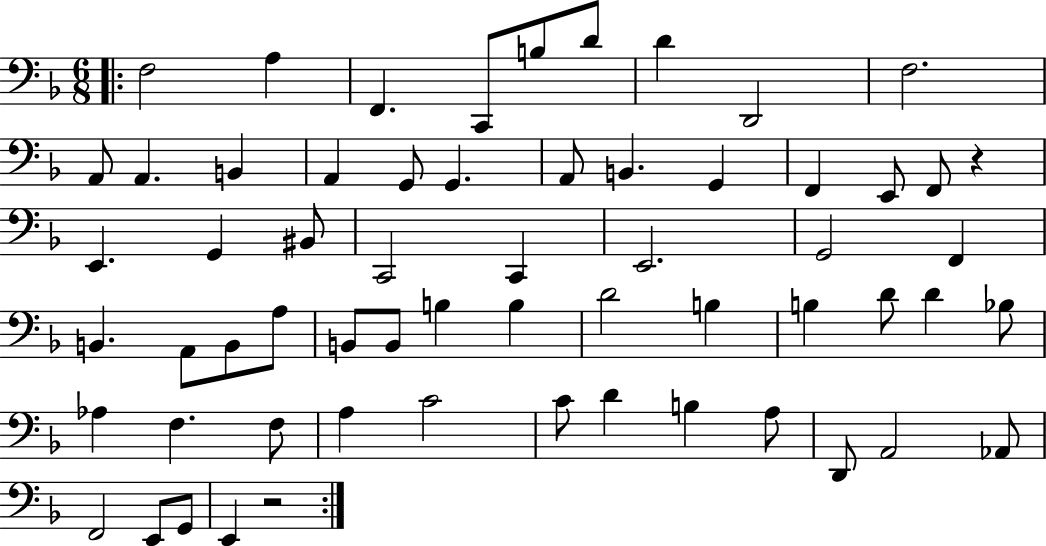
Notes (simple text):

F3/h A3/q F2/q. C2/e B3/e D4/e D4/q D2/h F3/h. A2/e A2/q. B2/q A2/q G2/e G2/q. A2/e B2/q. G2/q F2/q E2/e F2/e R/q E2/q. G2/q B#2/e C2/h C2/q E2/h. G2/h F2/q B2/q. A2/e B2/e A3/e B2/e B2/e B3/q B3/q D4/h B3/q B3/q D4/e D4/q Bb3/e Ab3/q F3/q. F3/e A3/q C4/h C4/e D4/q B3/q A3/e D2/e A2/h Ab2/e F2/h E2/e G2/e E2/q R/h